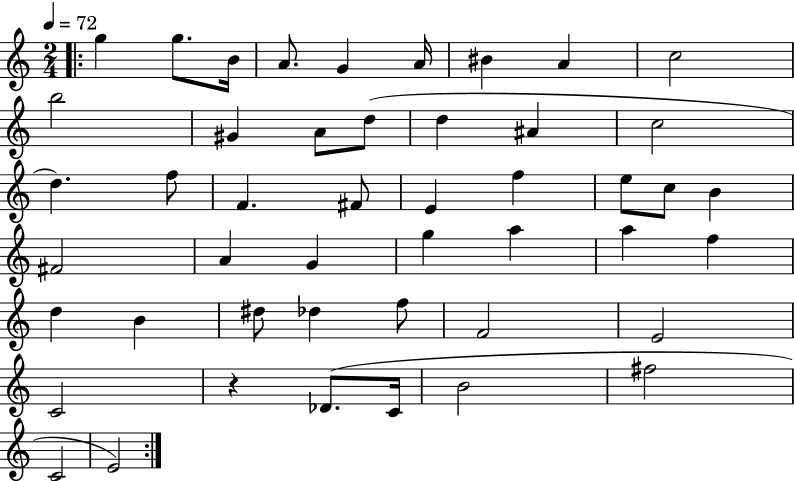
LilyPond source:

{
  \clef treble
  \numericTimeSignature
  \time 2/4
  \key c \major
  \tempo 4 = 72
  \repeat volta 2 { \bar ".|:" g''4 g''8. b'16 | a'8. g'4 a'16 | bis'4 a'4 | c''2 | \break b''2 | gis'4 a'8 d''8( | d''4 ais'4 | c''2 | \break d''4.) f''8 | f'4. fis'8 | e'4 f''4 | e''8 c''8 b'4 | \break fis'2 | a'4 g'4 | g''4 a''4 | a''4 f''4 | \break d''4 b'4 | dis''8 des''4 f''8 | f'2 | e'2 | \break c'2 | r4 des'8.( c'16 | b'2 | fis''2 | \break c'2 | e'2) | }
}